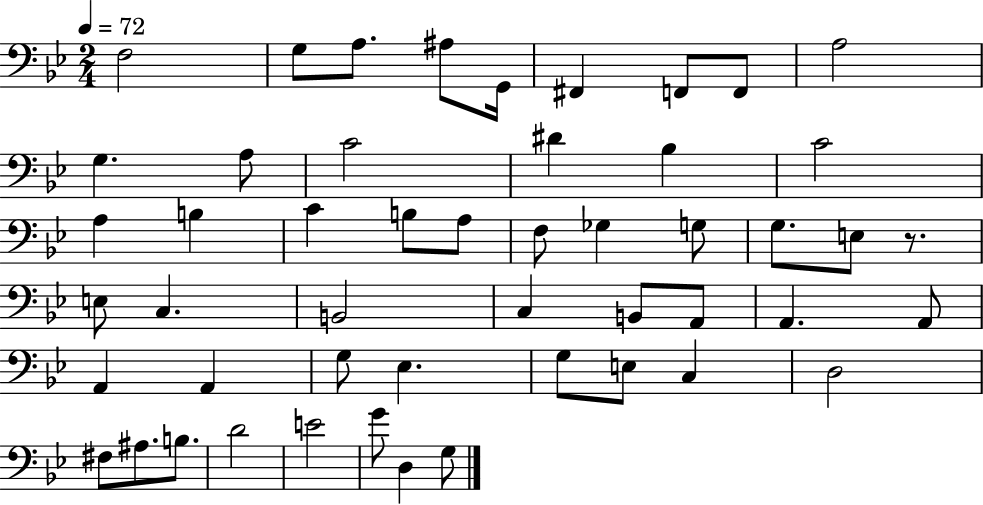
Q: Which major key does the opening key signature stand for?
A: Bb major